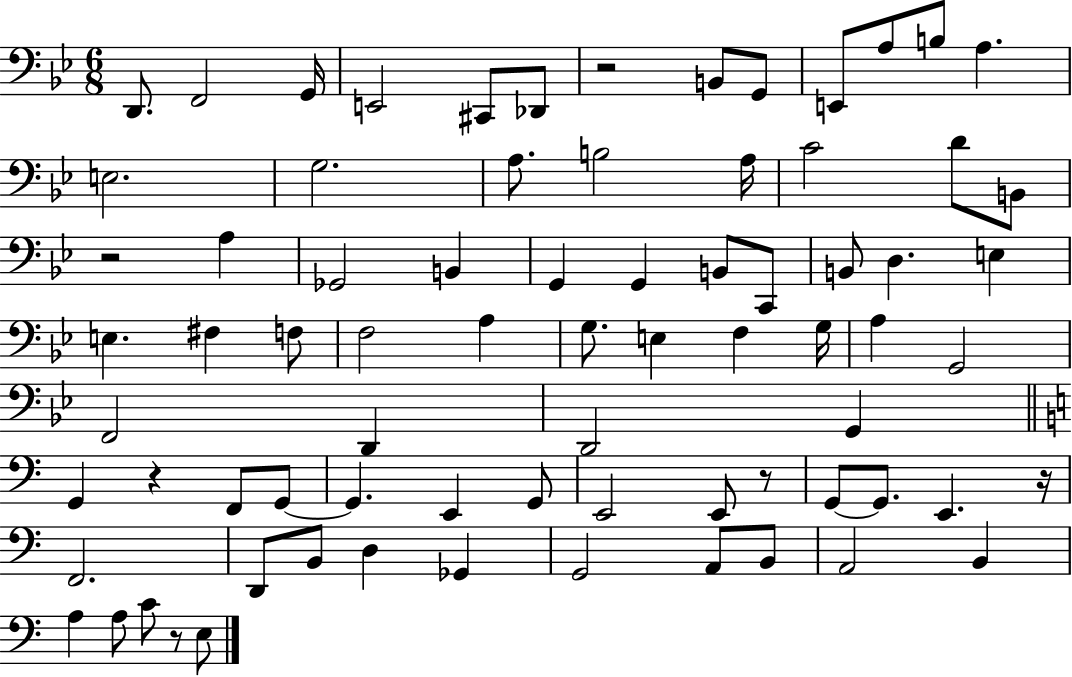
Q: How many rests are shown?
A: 6